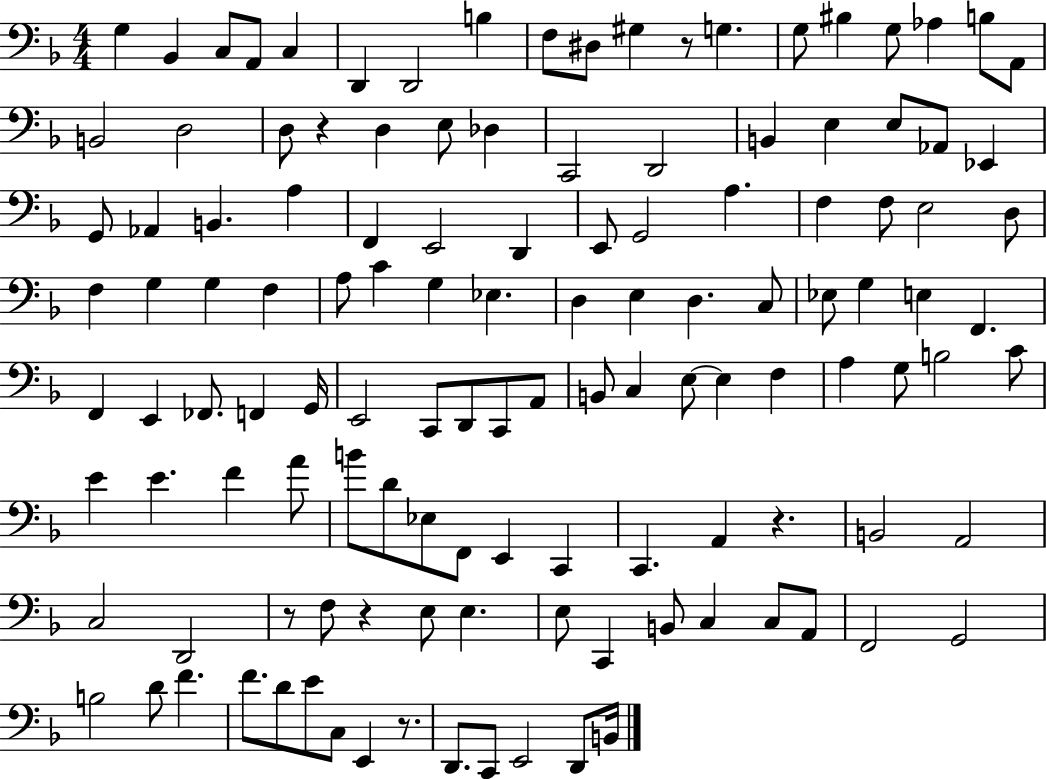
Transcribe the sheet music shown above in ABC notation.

X:1
T:
M:4/4
L:1/8
K:F clef=bass
G,2 B,,2 C, A,, C,2 | D,,2 D,,4 =B,2 | F, ^D, ^G,2 z =G,3 | G, ^B,2 G, _A,2 =B, =A,, |
=B,,4 D,4 | D, z2 D,2 E, _D,2 | C,,4 D,,4 | =B,,2 E,2 E, _A,, _E,,2 |
G,, _A,,2 =B,,3 =A,2 | F,,2 E,,4 D,,2 | E,, G,,4 A,3 | F,2 F, E,4 D, |
F,2 G,2 G,2 F,2 | A, C2 G,2 _E,3 | D,2 E,2 D,3 C, | _E, G,2 =E,2 F,,3 |
F,,2 E,,2 _F,,3/2 =F,,2 G,,/2 | E,,4 C,, D,, C,, A,, | =B,, C,2 E,- E,2 F,2 | A,2 G, =B,4 C |
E2 E3 F2 A | =B D _E, F,, =E,,2 C,,2 | C,,3 A,,2 z3 | =B,,4 A,,4 |
C,4 D,,4 | z F, z2 E, E,3 | E, C,,2 =B,, C,2 C, A,, | F,,4 G,,4 |
=B,4 D F3 | F3/2 D E C, E,,2 z3/2 | D,,3/2 C,, E,,4 D,, =B,,/2 |]